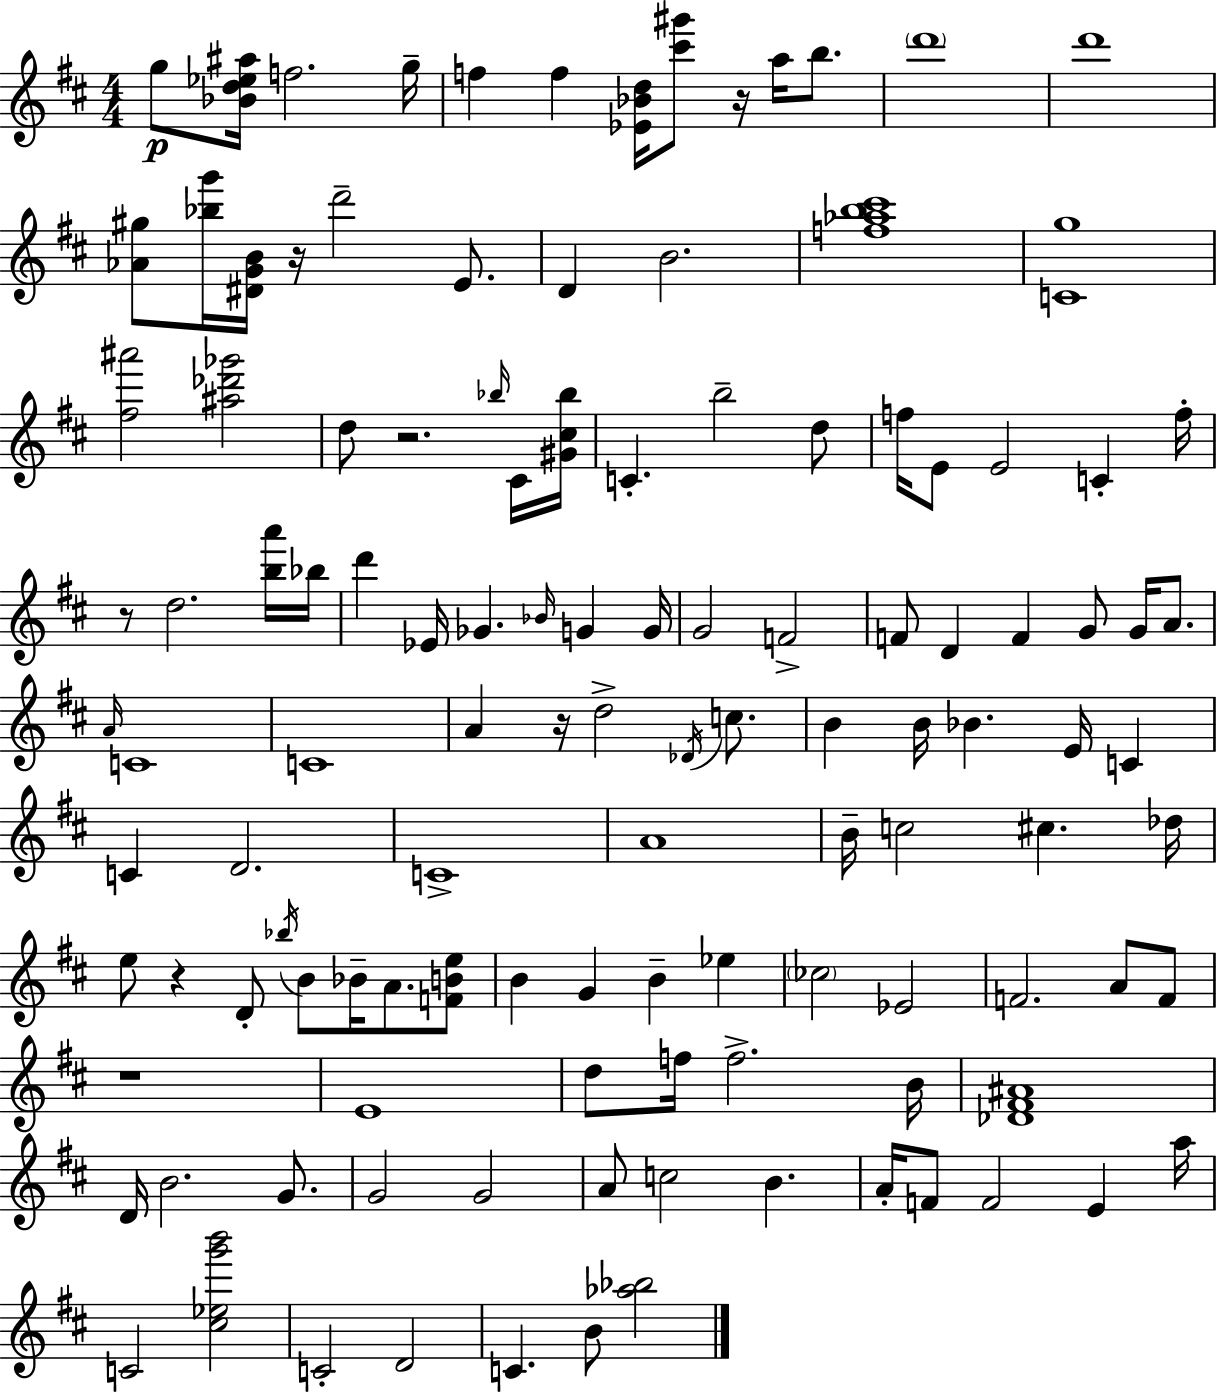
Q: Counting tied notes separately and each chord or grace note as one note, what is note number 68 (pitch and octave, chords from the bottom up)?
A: A4